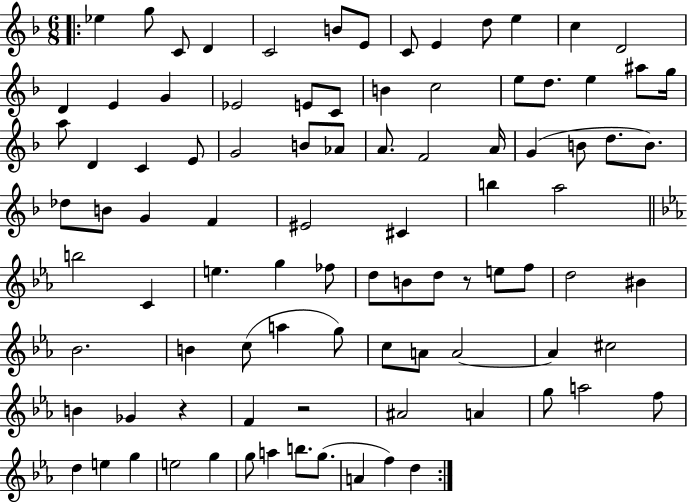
{
  \clef treble
  \numericTimeSignature
  \time 6/8
  \key f \major
  \repeat volta 2 { \bar ".|:" ees''4 g''8 c'8 d'4 | c'2 b'8 e'8 | c'8 e'4 d''8 e''4 | c''4 d'2 | \break d'4 e'4 g'4 | ees'2 e'8 c'8 | b'4 c''2 | e''8 d''8. e''4 ais''8 g''16 | \break a''8 d'4 c'4 e'8 | g'2 b'8 aes'8 | a'8. f'2 a'16 | g'4( b'8 d''8. b'8.) | \break des''8 b'8 g'4 f'4 | eis'2 cis'4 | b''4 a''2 | \bar "||" \break \key ees \major b''2 c'4 | e''4. g''4 fes''8 | d''8 b'8 d''8 r8 e''8 f''8 | d''2 bis'4 | \break bes'2. | b'4 c''8( a''4 g''8) | c''8 a'8 a'2~ | a'4 cis''2 | \break b'4 ges'4 r4 | f'4 r2 | ais'2 a'4 | g''8 a''2 f''8 | \break d''4 e''4 g''4 | e''2 g''4 | g''8 a''4 b''8. g''8.( | a'4 f''4) d''4 | \break }
}